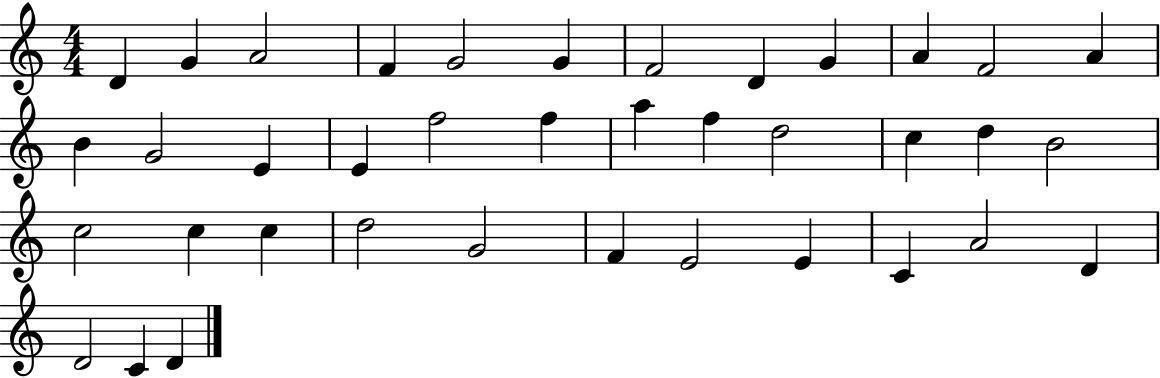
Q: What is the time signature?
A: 4/4